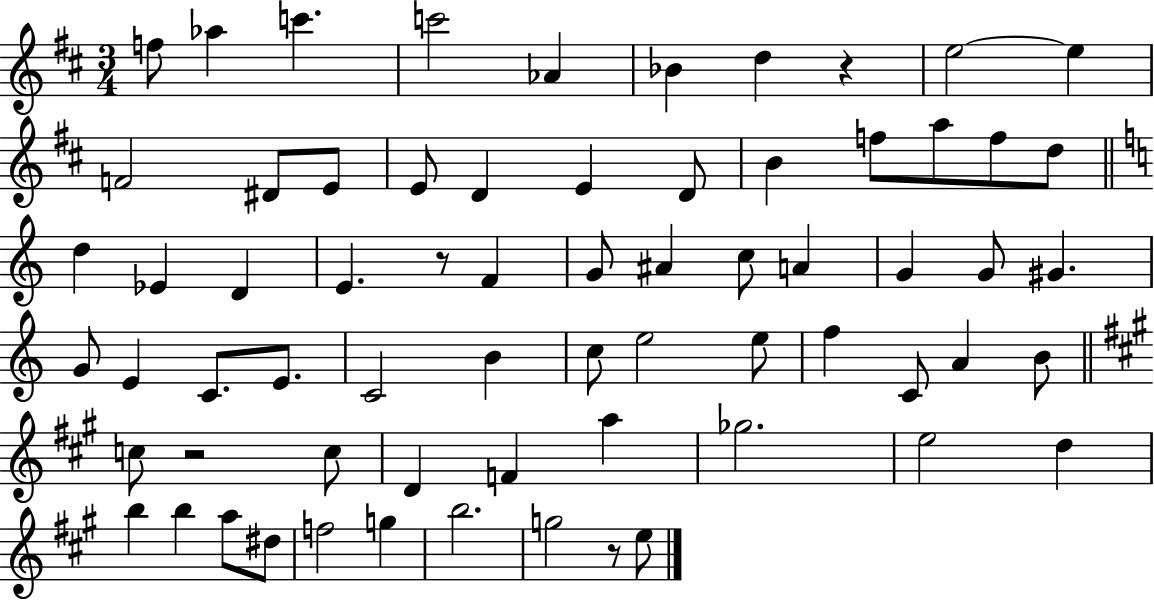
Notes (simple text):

F5/e Ab5/q C6/q. C6/h Ab4/q Bb4/q D5/q R/q E5/h E5/q F4/h D#4/e E4/e E4/e D4/q E4/q D4/e B4/q F5/e A5/e F5/e D5/e D5/q Eb4/q D4/q E4/q. R/e F4/q G4/e A#4/q C5/e A4/q G4/q G4/e G#4/q. G4/e E4/q C4/e. E4/e. C4/h B4/q C5/e E5/h E5/e F5/q C4/e A4/q B4/e C5/e R/h C5/e D4/q F4/q A5/q Gb5/h. E5/h D5/q B5/q B5/q A5/e D#5/e F5/h G5/q B5/h. G5/h R/e E5/e